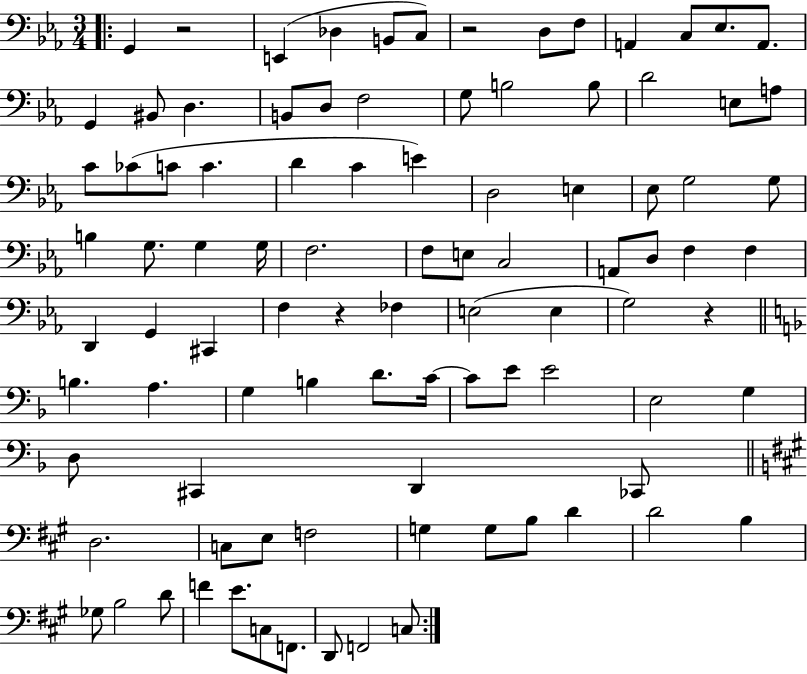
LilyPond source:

{
  \clef bass
  \numericTimeSignature
  \time 3/4
  \key ees \major
  \repeat volta 2 { \bar ".|:" g,4 r2 | e,4( des4 b,8 c8) | r2 d8 f8 | a,4 c8 ees8. a,8. | \break g,4 bis,8 d4. | b,8 d8 f2 | g8 b2 b8 | d'2 e8 a8 | \break c'8 ces'8( c'8 c'4. | d'4 c'4 e'4) | d2 e4 | ees8 g2 g8 | \break b4 g8. g4 g16 | f2. | f8 e8 c2 | a,8 d8 f4 f4 | \break d,4 g,4 cis,4 | f4 r4 fes4 | e2( e4 | g2) r4 | \break \bar "||" \break \key f \major b4. a4. | g4 b4 d'8. c'16~ | c'8 e'8 e'2 | e2 g4 | \break d8 cis,4 d,4 ces,8 | \bar "||" \break \key a \major d2. | c8 e8 f2 | g4 g8 b8 d'4 | d'2 b4 | \break ges8 b2 d'8 | f'4 e'8. c8 f,8. | d,8 f,2 c8 | }
}